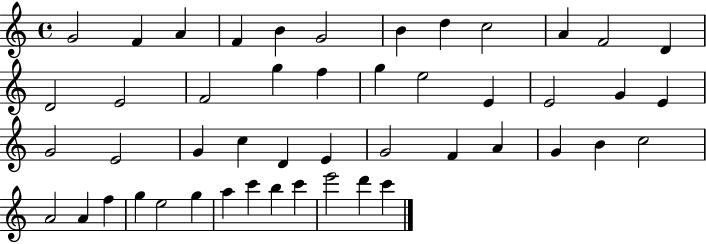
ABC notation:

X:1
T:
M:C
L:1/8
K:C
G4 F2 A2 | F2 B2 G4 | B2 d2 c4 | A2 F4 D2 |
D4 E4 | F4 g2 f2 | g2 e4 E2 | E4 G2 E2 |
G4 E4 | G2 c2 D2 E2 | G4 F2 A2 | G2 B2 c4 |
A4 A2 f2 | g2 e4 g2 | a2 c'2 b2 c'2 | e'4 d'2 c'2 |]